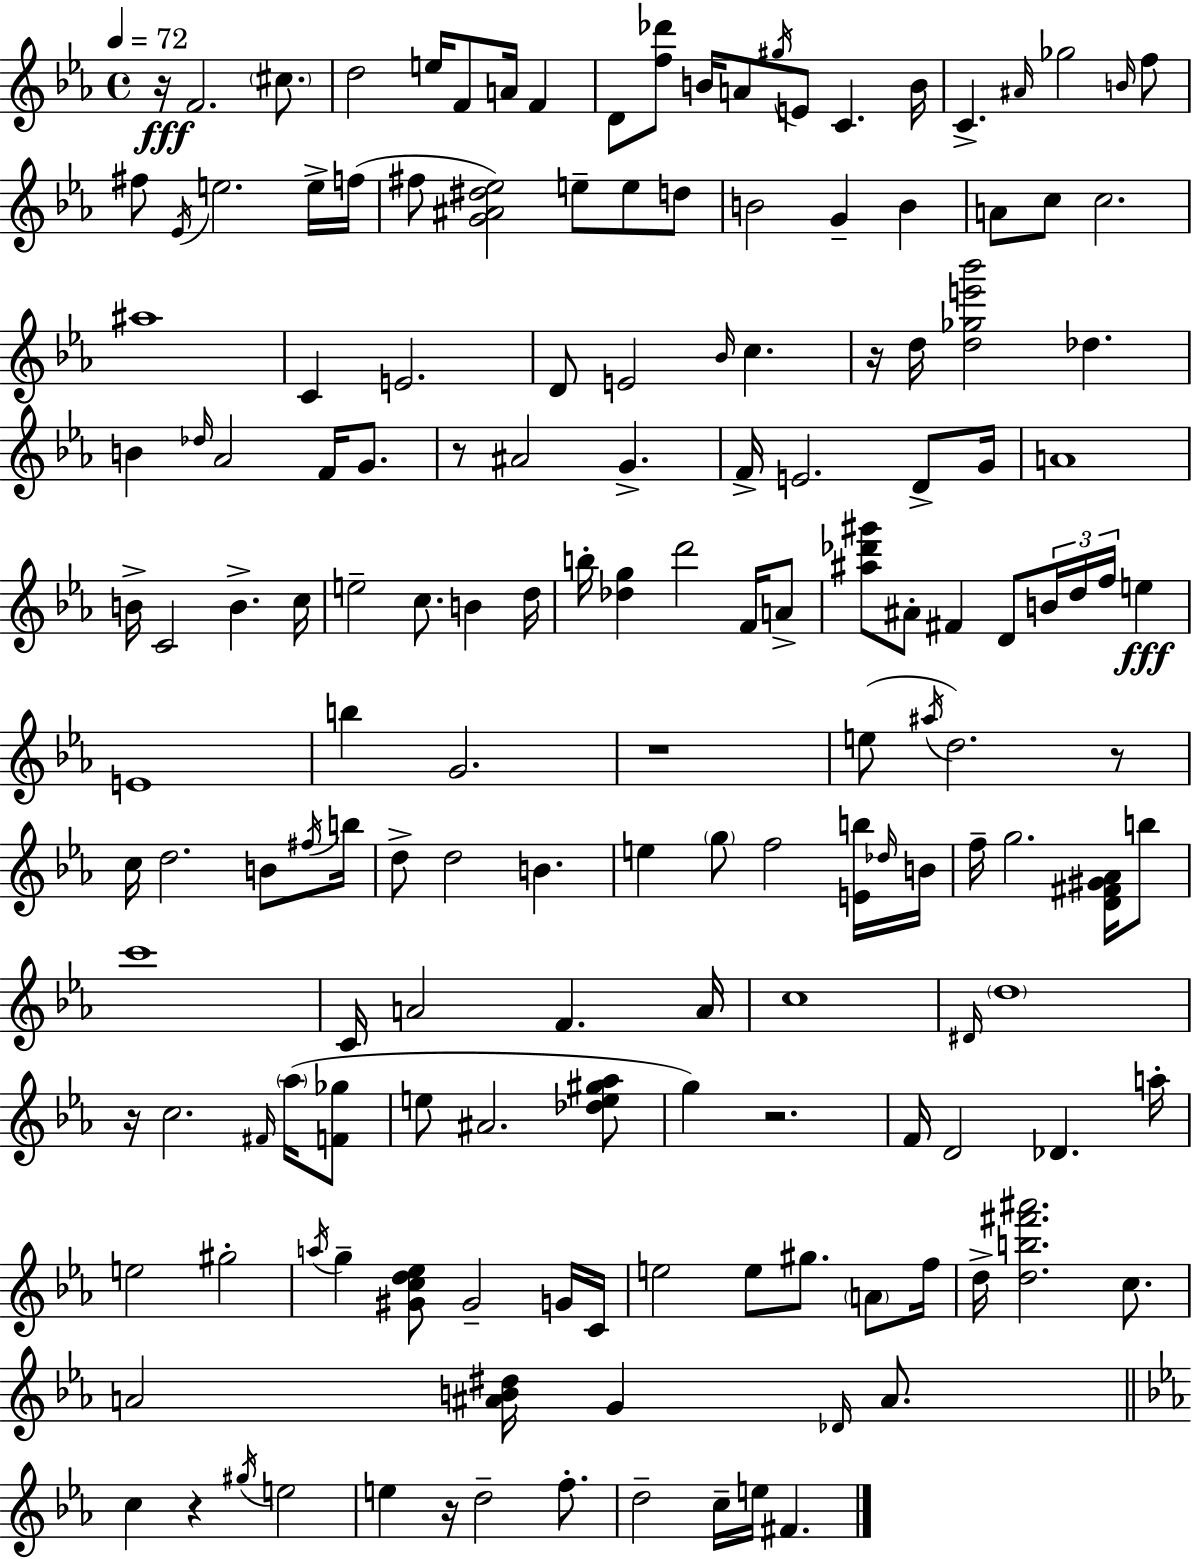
{
  \clef treble
  \time 4/4
  \defaultTimeSignature
  \key c \minor
  \tempo 4 = 72
  r16\fff f'2. \parenthesize cis''8. | d''2 e''16 f'8 a'16 f'4 | d'8 <f'' des'''>8 b'16 a'8 \acciaccatura { gis''16 } e'8 c'4. b'16 | c'4.-> \grace { ais'16 } ges''2 \grace { b'16 } f''8 | \break fis''8 \acciaccatura { ees'16 } e''2. e''16-> f''16( | fis''8 <g' ais' dis'' ees''>2) e''8-- e''8 d''8 | b'2 g'4-- b'4 | a'8 c''8 c''2. | \break ais''1 | c'4 e'2. | d'8 e'2 \grace { bes'16 } c''4. | r16 d''16 <d'' ges'' e''' bes'''>2 des''4. | \break b'4 \grace { des''16 } aes'2 f'16 g'8. | r8 ais'2 g'4.-> | f'16-> e'2. d'8-> g'16 | a'1 | \break b'16-> c'2 b'4.-> c''16 | e''2-- c''8. b'4 d''16 | b''16-. <des'' g''>4 d'''2 f'16 a'8-> | <ais'' des''' gis'''>8 ais'8-. fis'4 d'8 \tuplet 3/2 { b'16 d''16 f''16 } e''4\fff | \break e'1 | b''4 g'2. | r1 | e''8( \acciaccatura { ais''16 } d''2.) r8 | \break c''16 d''2. b'8 \acciaccatura { fis''16 } b''16 | d''8-> d''2 b'4. | e''4 \parenthesize g''8 f''2 <e' b''>16 \grace { des''16 } b'16 | f''16-- g''2. <d' fis' gis' aes'>16 b''8 | \break c'''1 | c'16 a'2 f'4. a'16 | c''1 | \grace { dis'16 } \parenthesize d''1 | \break r16 c''2. \grace { fis'16 } \parenthesize aes''16( <f' ges''>8 | e''8 ais'2. <des'' e'' gis'' aes''>8 | g''4) r2. | f'16 d'2 des'4. a''16-. | \break e''2 gis''2-. | \acciaccatura { a''16 } g''4-- <gis' c'' d'' ees''>8 gis'2-- g'16 c'16 | e''2 e''8 gis''8. \parenthesize a'8 f''16 | d''16-> <d'' b'' fis''' ais'''>2. c''8. | \break a'2 <ais' b' dis''>16 g'4 \grace { des'16 } ais'8. | \bar "||" \break \key ees \major c''4 r4 \acciaccatura { gis''16 } e''2 | e''4 r16 d''2-- f''8.-. | d''2-- c''16-- e''16 fis'4. | \bar "|."
}